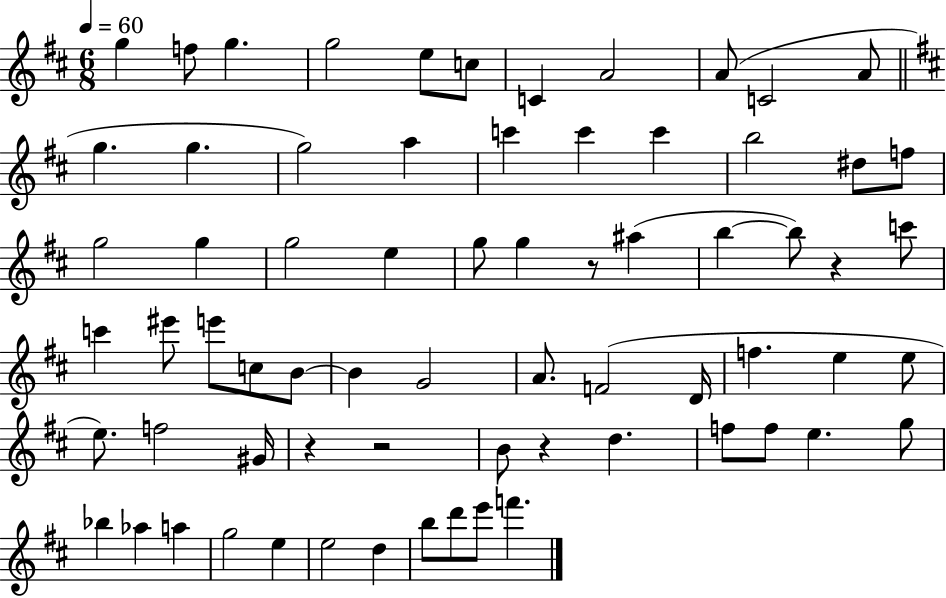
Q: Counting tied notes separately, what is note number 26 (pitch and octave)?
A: G5